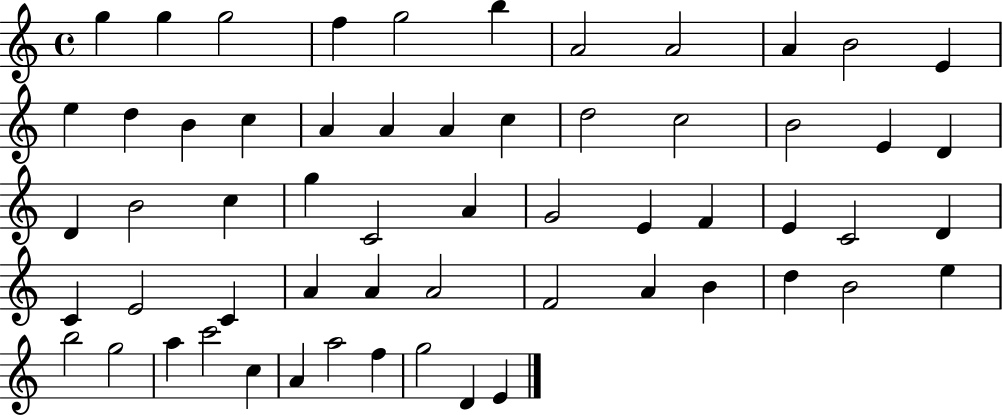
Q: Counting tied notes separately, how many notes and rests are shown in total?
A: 59